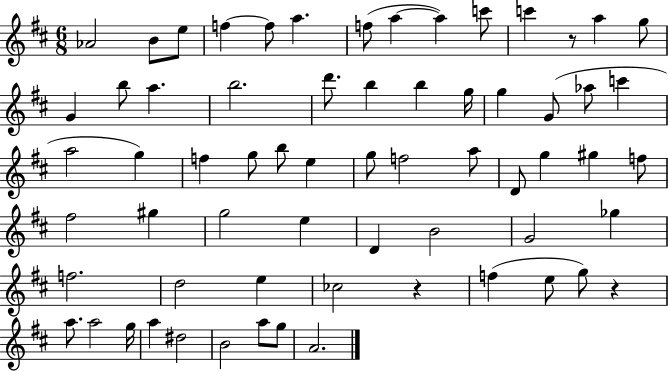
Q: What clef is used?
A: treble